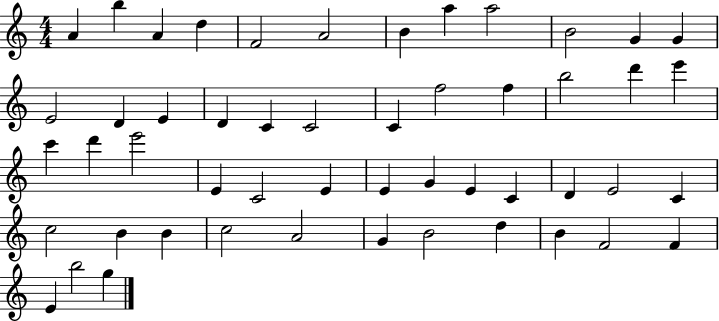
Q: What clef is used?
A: treble